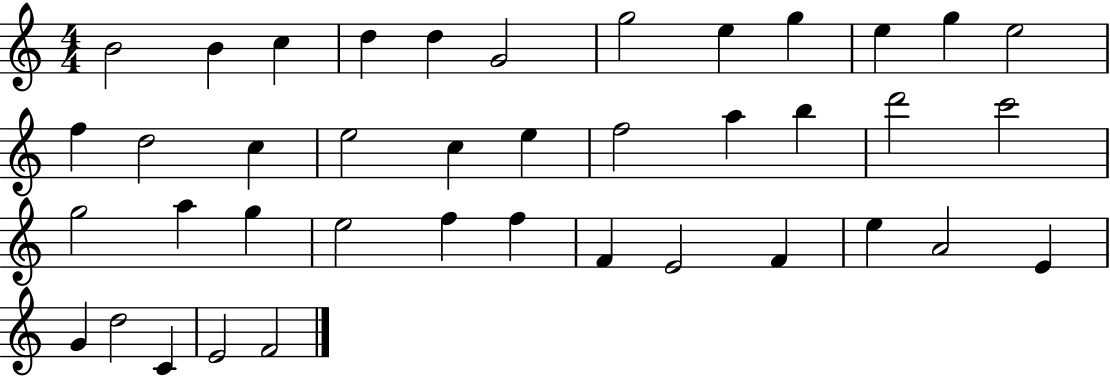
X:1
T:
M:4/4
L:1/8
K:C
B4 B2 c2 | d2 d2 G4 | g4 e2 g2 | e2 g2 e4 |
f2 d4 c2 | e4 c2 e2 | f4 a2 b2 | d'4 c'4 |
g4 a2 g2 | e4 f2 f2 | F2 E4 F2 | e2 A4 E2 |
G2 d4 C2 | E4 F4 |]